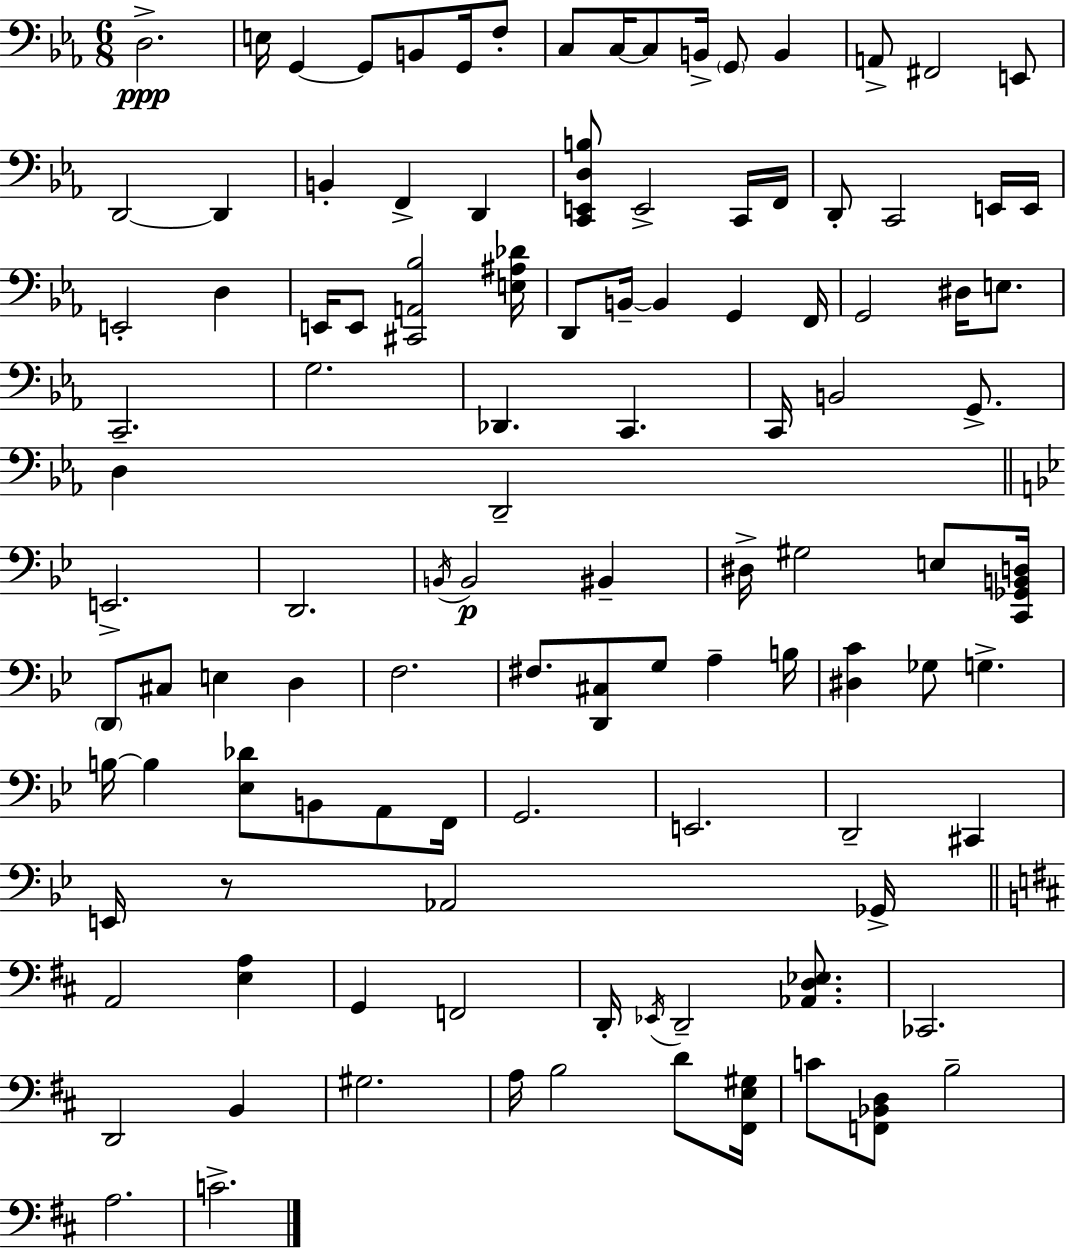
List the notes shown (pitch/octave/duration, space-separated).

D3/h. E3/s G2/q G2/e B2/e G2/s F3/e C3/e C3/s C3/e B2/s G2/e B2/q A2/e F#2/h E2/e D2/h D2/q B2/q F2/q D2/q [C2,E2,D3,B3]/e E2/h C2/s F2/s D2/e C2/h E2/s E2/s E2/h D3/q E2/s E2/e [C#2,A2,Bb3]/h [E3,A#3,Db4]/s D2/e B2/s B2/q G2/q F2/s G2/h D#3/s E3/e. C2/h. G3/h. Db2/q. C2/q. C2/s B2/h G2/e. D3/q D2/h E2/h. D2/h. {B2/s} B2/h B#2/q D#3/s G#3/h E3/e [C2,Gb2,B2,D3]/s D2/e C#3/e E3/q D3/q F3/h. F#3/e. [D2,C#3]/e G3/e A3/q B3/s [D#3,C4]/q Gb3/e G3/q. B3/s B3/q [Eb3,Db4]/e B2/e A2/e F2/s G2/h. E2/h. D2/h C#2/q E2/s R/e Ab2/h Gb2/s A2/h [E3,A3]/q G2/q F2/h D2/s {Eb2/s} D2/h [Ab2,D3,Eb3]/e. Cb2/h. D2/h B2/q G#3/h. A3/s B3/h D4/e [F#2,E3,G#3]/s C4/e [F2,Bb2,D3]/e B3/h A3/h. C4/h.